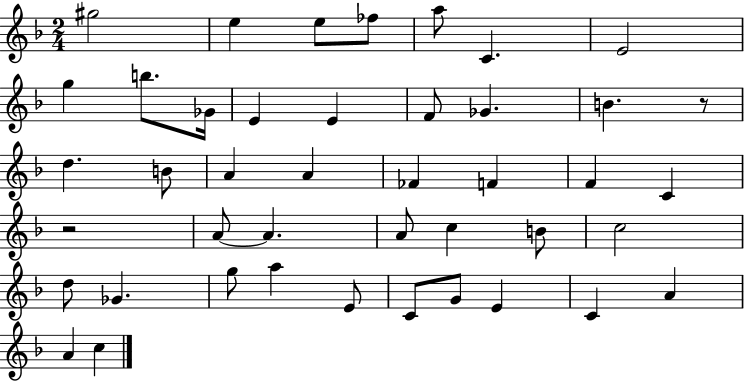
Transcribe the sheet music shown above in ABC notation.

X:1
T:
M:2/4
L:1/8
K:F
^g4 | e2 e _f | a C3 | E4 |
g2 =b3/2 _G/2 | E2 E2 | F _G3 | =B3 z |
d3 =B | A2 A2 | _F2 =F2 | F2 C2 |
z4 | A- A3 | A c2 =B | c4 |
d _G3 | g a2 E | C G E2 | C2 A2 |
A2 c2 |]